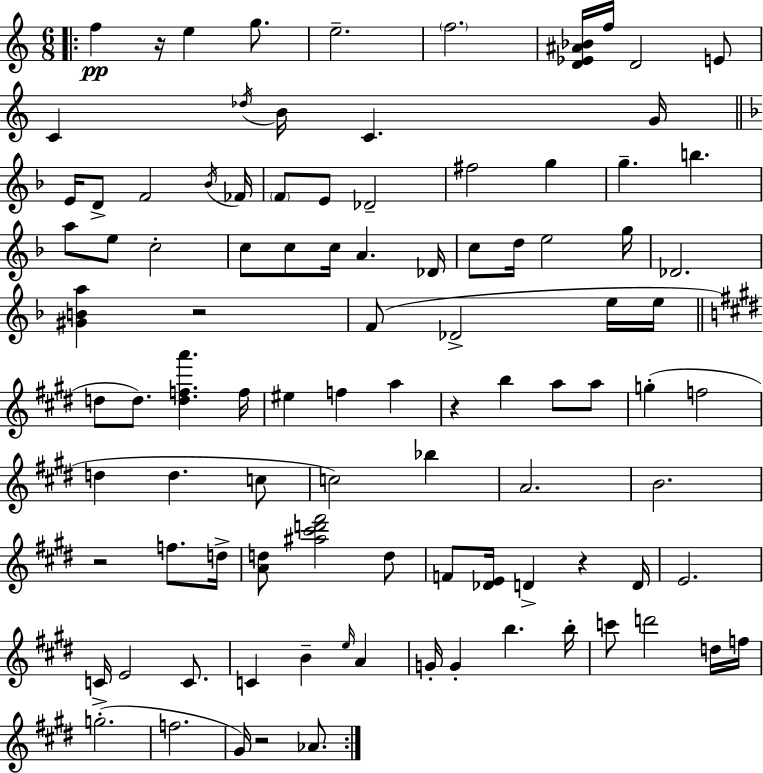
{
  \clef treble
  \numericTimeSignature
  \time 6/8
  \key c \major
  \repeat volta 2 { \bar ".|:" f''4\pp r16 e''4 g''8. | e''2.-- | \parenthesize f''2. | <d' ees' ais' bes'>16 f''16 d'2 e'8 | \break c'4 \acciaccatura { des''16 } b'16 c'4. g'16 | \bar "||" \break \key d \minor e'16 d'8-> f'2 \acciaccatura { bes'16 } fes'16 | \parenthesize f'8 e'8 des'2-- | fis''2 g''4 | g''4.-- b''4. | \break a''8 e''8 c''2-. | c''8 c''8 c''16 a'4. des'16 | c''8 d''16 e''2 g''16 | des'2. | \break <gis' b' a''>4 r2 | f'8( des'2-> e''16 e''16 | \bar "||" \break \key e \major d''8 d''8.) <d'' f'' a'''>4. f''16 | eis''4 f''4 a''4 | r4 b''4 a''8 a''8 | g''4-.( f''2 | \break d''4 d''4. c''8 | c''2) bes''4 | a'2. | b'2. | \break r2 f''8. d''16-> | <a' d''>8 <ais'' cis''' d''' fis'''>2 d''8 | f'8 <des' e'>16 d'4-> r4 d'16 | e'2. | \break c'16-> e'2 c'8. | c'4 b'4-- \grace { e''16 } a'4 | g'16-. g'4-. b''4. b''16-. | c'''8 d'''2 d''16 f''16 | \break g''2.-.( | f''2. | gis'16) r2 aes'8. | }
}